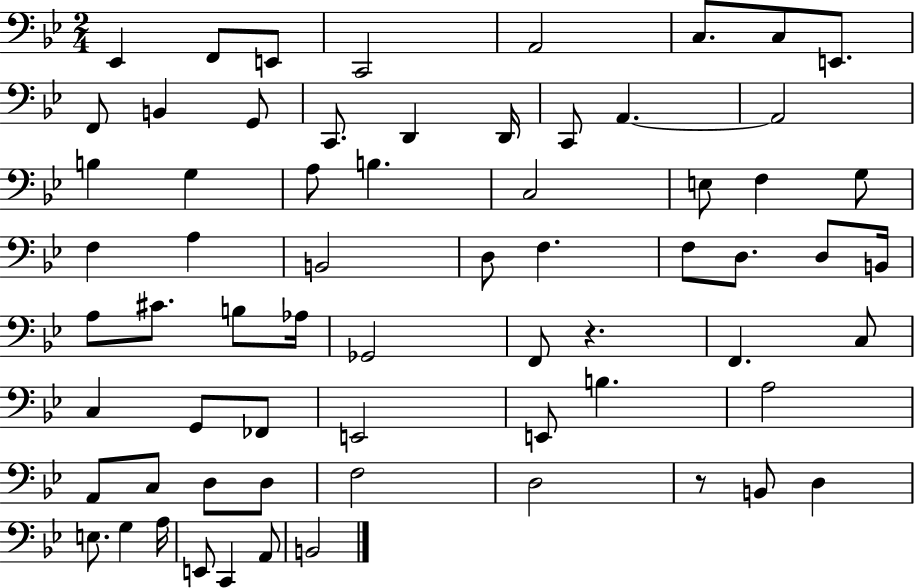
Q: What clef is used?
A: bass